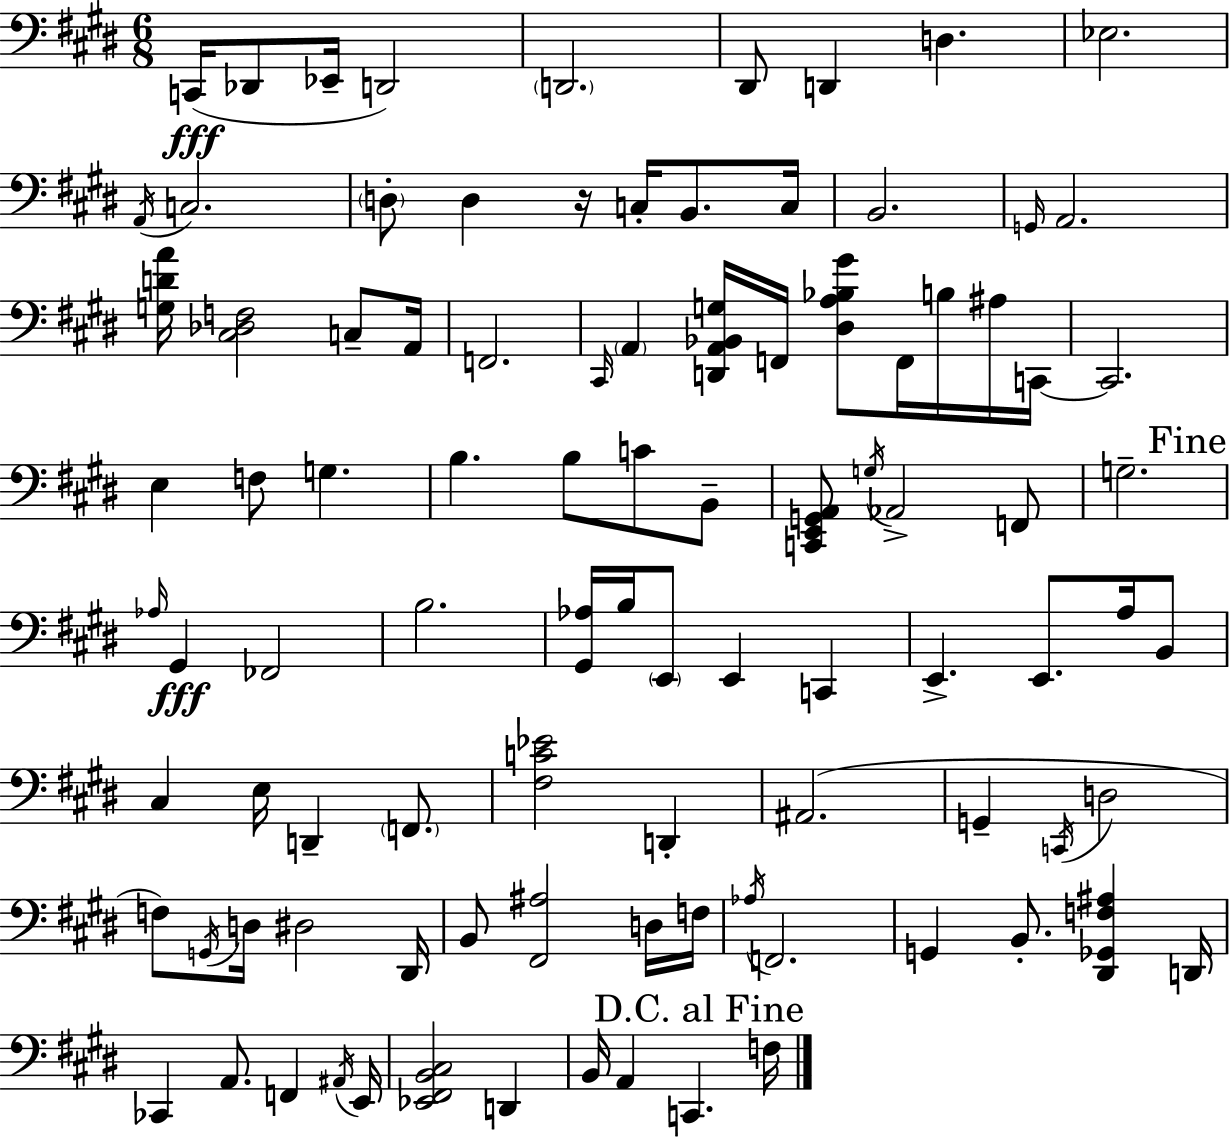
X:1
T:
M:6/8
L:1/8
K:E clef=bass
(!fff!=C,,/2 _D,, !tenuto!_E,,/2 =D,,4) | =D,,6 | D,, =D,,2 =D,3 | _E,6 |
{/A,,/2} =C,6 | .=D, =D,2 z/2 .=C,/2 B,,3/2 =C,/2 | B,,6 | {=G,,/2} A,,6 |
[=G,=DA]/2 [C,_D,=F,]4 !tenuto!=C, A,,/2 | =F,,6 | {C,,/2} A,,2 [=D,,A,,_B,,=G,]/2 =F,,/2 [^D,A,_B,^G] =F,,/2 =B,/2 ^A,/2 =C,,/2- | =C,,6 |
E,2 =F, =G,3 | B,3 B, =C !tenuto!B,, | [=C,,E,,=G,,A,,] {/=G,/2} !accent!_A,,4 =F,, | !tenuto!=G,6 "^Fine"|
{_A,/2} !fff!G,,2 _F,,4 | B,6 | [G,,_A,]/2 B,/2 E,, E,,2 =C,,2 | !accent!E,,3 E,,3/2 A,/2 B,, |
C,2 E,/2 !tenuto!=D,,2 =F,,3/2 | [F,=C_E]4 .=D,,2 | (^A,,6 | !tenuto!=G,,2 {/=C,,/2} =D,4 |
=F,) {/=G,,/2} =D,/2 ^D,4 ^D,,/2 | B,, [F,,^A,]4 =D,/2 =F,/2 | {/_A,/2} =F,,6 | =G,,2 .B,,3/2 [D,,_G,,=F,^A,]2 =D,,/2 |
_C,,2 A,,3/2 =F,,2 {/^A,,/2} E,,/2 | [_E,,F,,B,,C,]4 =D,,2 | B,,/2 A,,2 =C,,3 =F,/2 "^D.C. al Fine"|]